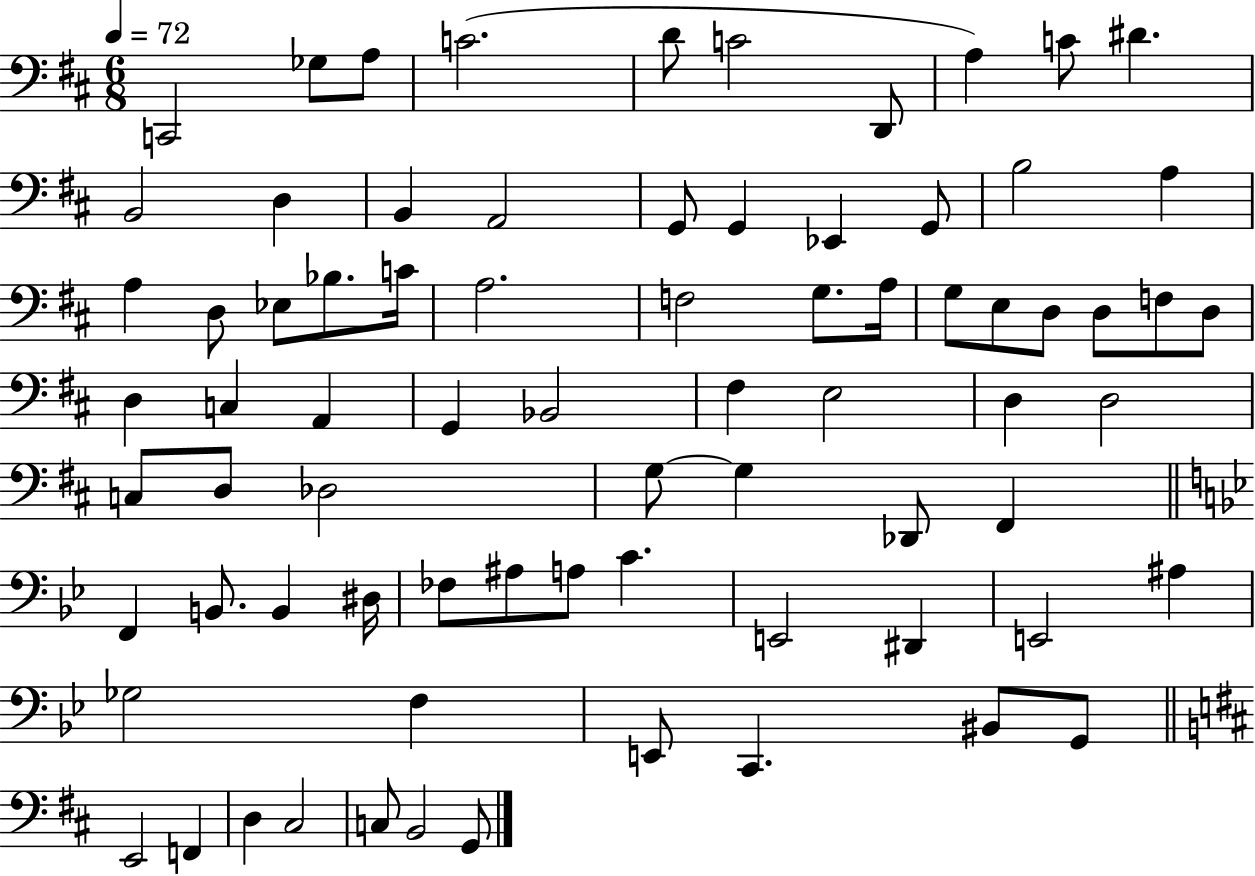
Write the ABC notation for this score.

X:1
T:
M:6/8
L:1/8
Q:1/4=72
K:D clef=bass
=C,,4 _G, A, | (=C6 | D =C4 D,, | A,2) =C ^D3 |
B,,4 D,2 | B,,2 A,,4 | G,, G,,2 _E,,2 G,, | B,4 A,2 |
A,2 D, _E, _B,3/2 =C/2 | A,6 | =F,4 G,3/2 A,/2 | G, E, D, D, =F, D, |
D,2 =C,2 A,,2 | G,,2 _B,,4 | F,2 E,4 | D,2 D,4 |
=C, D, _D,4 | G,- G,2 _D,, F,,2 ||
K:Bb clef=bass
F,,2 =B,,3/2 =B,,2 ^D,/2 | _F, ^A, =A, C3 | =E,,4 ^D,,2 | =E,,4 ^A,2 |
_G,4 F,2 | =E,, C,,3 ^B,, G,, ||
K:Bm clef=bass
E,,4 =F,,2 | D,2 C,4 | =C, B,,4 G,, |]